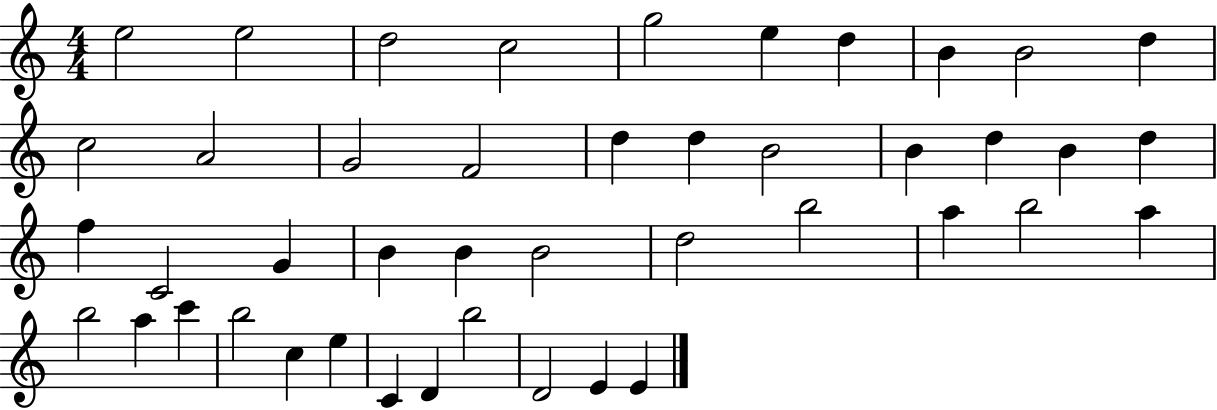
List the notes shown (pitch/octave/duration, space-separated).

E5/h E5/h D5/h C5/h G5/h E5/q D5/q B4/q B4/h D5/q C5/h A4/h G4/h F4/h D5/q D5/q B4/h B4/q D5/q B4/q D5/q F5/q C4/h G4/q B4/q B4/q B4/h D5/h B5/h A5/q B5/h A5/q B5/h A5/q C6/q B5/h C5/q E5/q C4/q D4/q B5/h D4/h E4/q E4/q